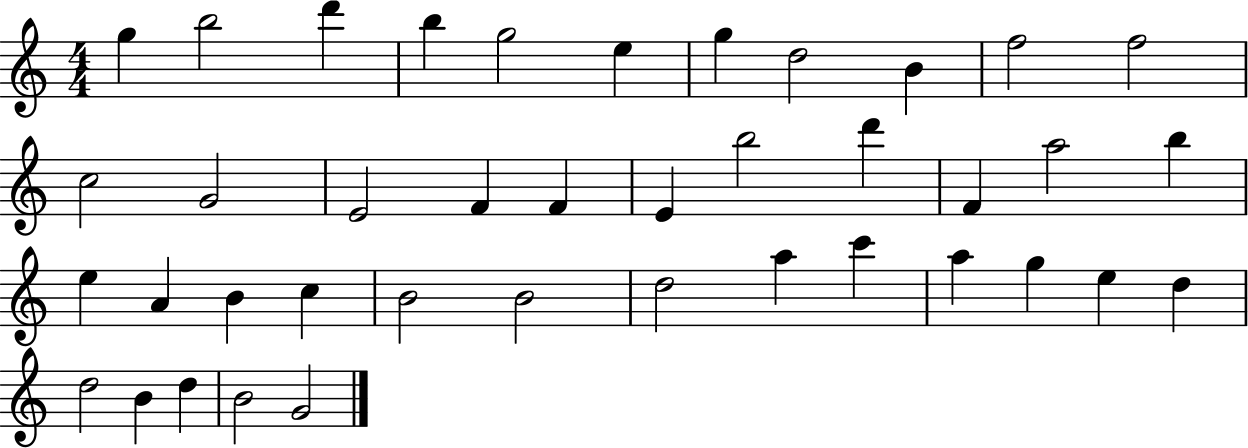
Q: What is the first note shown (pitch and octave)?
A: G5